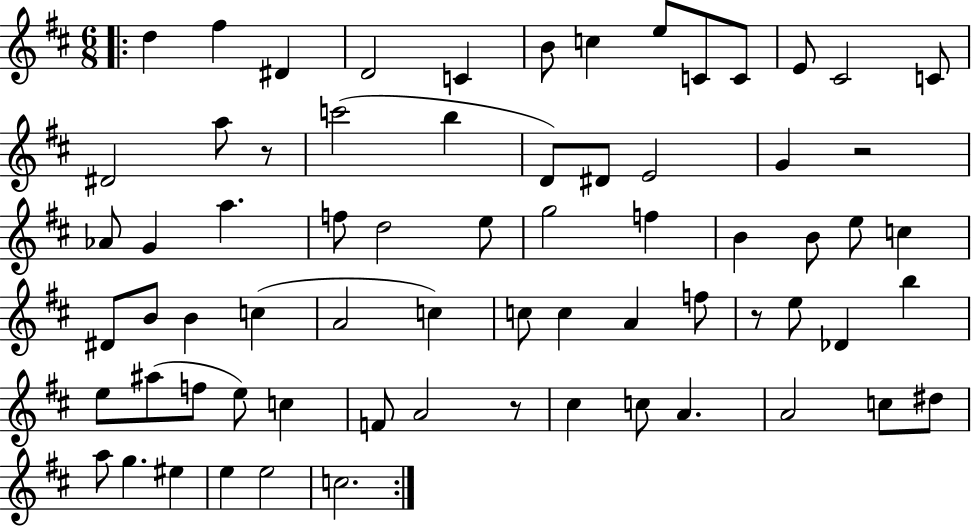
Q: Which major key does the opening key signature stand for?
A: D major